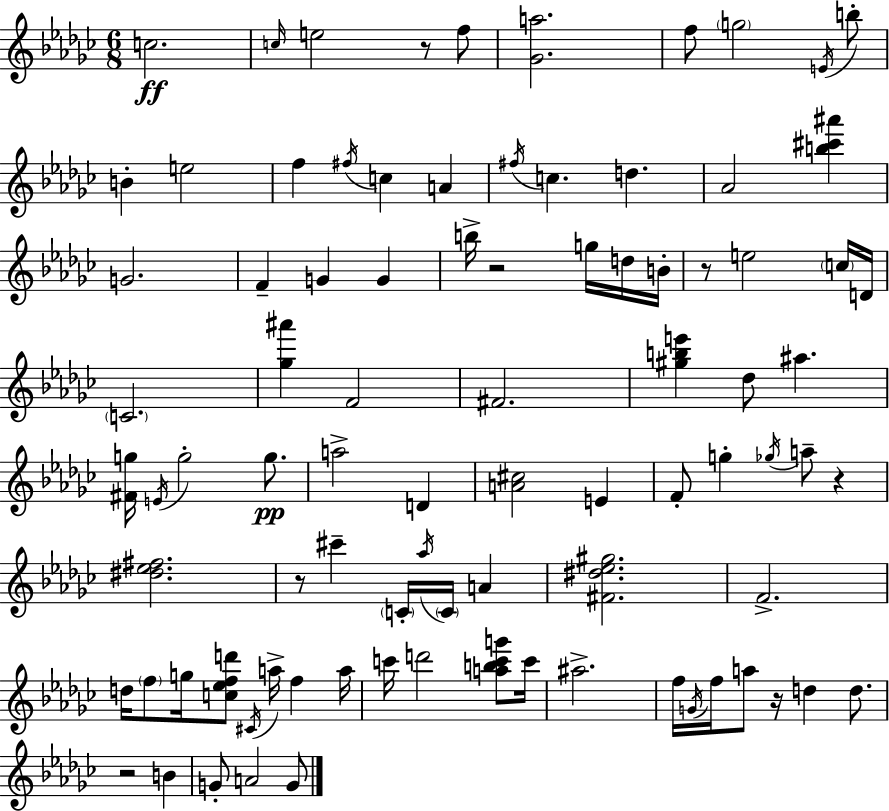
C5/h. {C5/s} E5/h R/e F5/e [Gb4,A5]/h. F5/e G5/h {E4/s} B5/e B4/q E5/h F5/q {F#5/s} C5/q A4/q {F#5/s} C5/q. D5/q. Ab4/h [B5,C#6,A#6]/q G4/h. F4/q G4/q G4/q B5/s R/h G5/s D5/s B4/s R/e E5/h C5/s D4/s C4/h. [Gb5,A#6]/q F4/h F#4/h. [G#5,B5,E6]/q Db5/e A#5/q. [F#4,G5]/s {E4/s} G5/h G5/e. A5/h D4/q [A4,C#5]/h E4/q F4/e G5/q {Gb5/s} A5/e R/q [D#5,Eb5,F#5]/h. R/e C#6/q C4/s {Ab5/s} C4/s A4/q [F#4,D#5,Eb5,G#5]/h. F4/h. D5/s F5/e G5/s [C5,Eb5,F5,D6]/e {C#4/s} A5/s F5/q A5/s C6/s D6/h [A5,B5,C6,G6]/e C6/s A#5/h. F5/s {G4/s} F5/s A5/e R/s D5/q D5/e. R/h B4/q G4/e A4/h G4/e